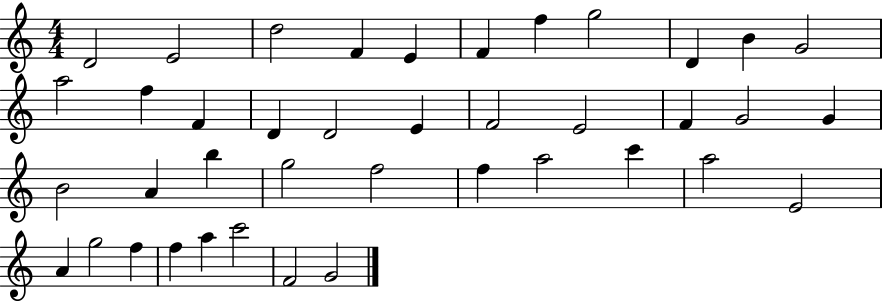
X:1
T:
M:4/4
L:1/8
K:C
D4 E4 | d4 F2 E2 | F2 f2 g4 | D2 B2 G4 |
a4 f2 F2 | D2 D4 E2 | F4 E4 | F2 G4 G2 |
B4 A2 b2 | g4 f4 | f2 a4 c'2 | a4 E4 |
A2 g4 f2 | f2 a2 c'4 | F4 G4 |]